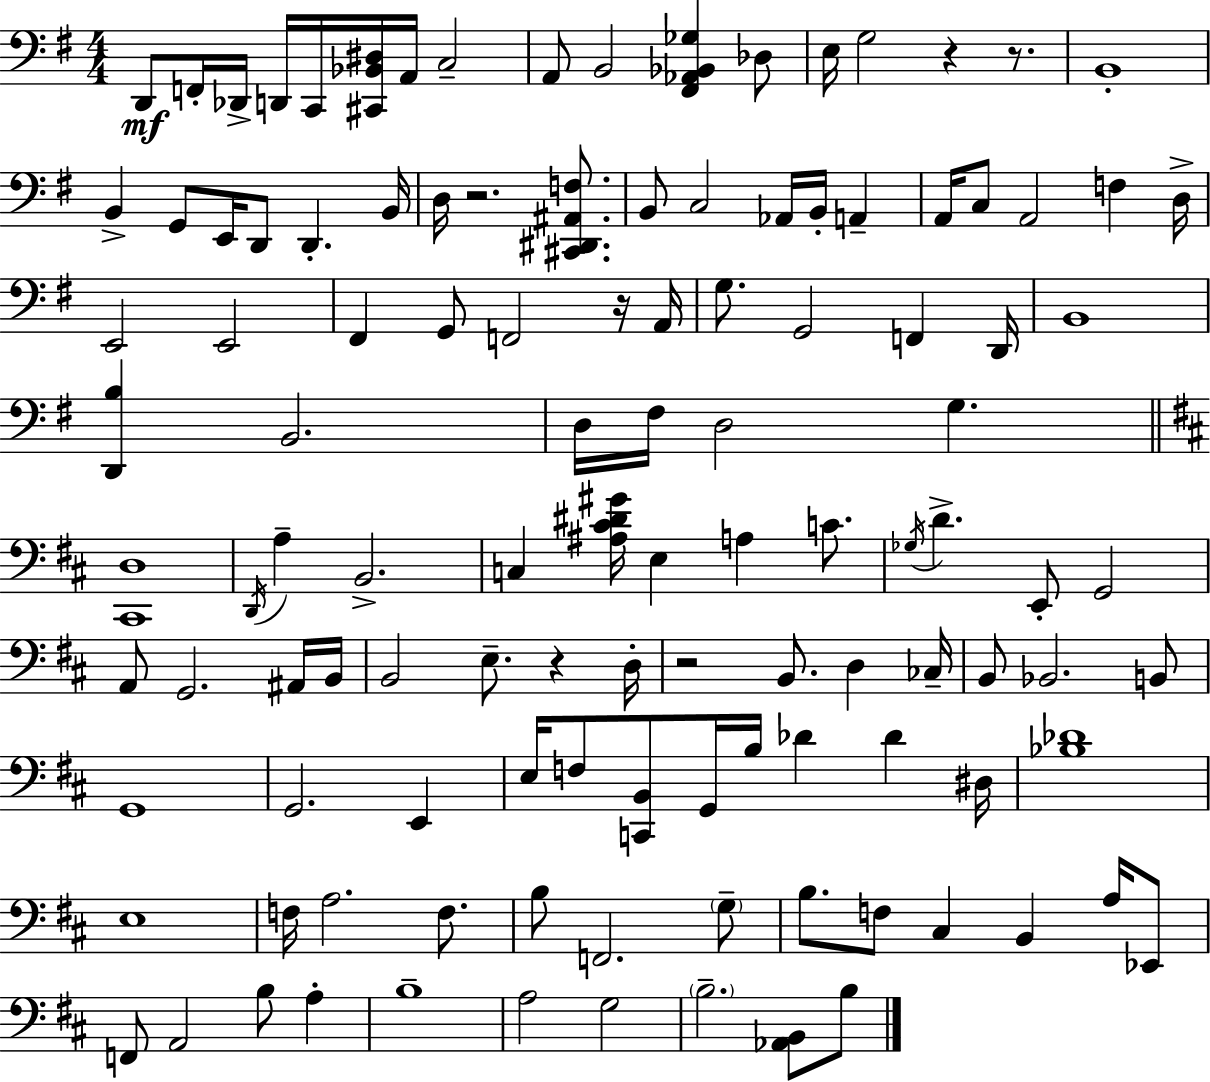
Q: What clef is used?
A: bass